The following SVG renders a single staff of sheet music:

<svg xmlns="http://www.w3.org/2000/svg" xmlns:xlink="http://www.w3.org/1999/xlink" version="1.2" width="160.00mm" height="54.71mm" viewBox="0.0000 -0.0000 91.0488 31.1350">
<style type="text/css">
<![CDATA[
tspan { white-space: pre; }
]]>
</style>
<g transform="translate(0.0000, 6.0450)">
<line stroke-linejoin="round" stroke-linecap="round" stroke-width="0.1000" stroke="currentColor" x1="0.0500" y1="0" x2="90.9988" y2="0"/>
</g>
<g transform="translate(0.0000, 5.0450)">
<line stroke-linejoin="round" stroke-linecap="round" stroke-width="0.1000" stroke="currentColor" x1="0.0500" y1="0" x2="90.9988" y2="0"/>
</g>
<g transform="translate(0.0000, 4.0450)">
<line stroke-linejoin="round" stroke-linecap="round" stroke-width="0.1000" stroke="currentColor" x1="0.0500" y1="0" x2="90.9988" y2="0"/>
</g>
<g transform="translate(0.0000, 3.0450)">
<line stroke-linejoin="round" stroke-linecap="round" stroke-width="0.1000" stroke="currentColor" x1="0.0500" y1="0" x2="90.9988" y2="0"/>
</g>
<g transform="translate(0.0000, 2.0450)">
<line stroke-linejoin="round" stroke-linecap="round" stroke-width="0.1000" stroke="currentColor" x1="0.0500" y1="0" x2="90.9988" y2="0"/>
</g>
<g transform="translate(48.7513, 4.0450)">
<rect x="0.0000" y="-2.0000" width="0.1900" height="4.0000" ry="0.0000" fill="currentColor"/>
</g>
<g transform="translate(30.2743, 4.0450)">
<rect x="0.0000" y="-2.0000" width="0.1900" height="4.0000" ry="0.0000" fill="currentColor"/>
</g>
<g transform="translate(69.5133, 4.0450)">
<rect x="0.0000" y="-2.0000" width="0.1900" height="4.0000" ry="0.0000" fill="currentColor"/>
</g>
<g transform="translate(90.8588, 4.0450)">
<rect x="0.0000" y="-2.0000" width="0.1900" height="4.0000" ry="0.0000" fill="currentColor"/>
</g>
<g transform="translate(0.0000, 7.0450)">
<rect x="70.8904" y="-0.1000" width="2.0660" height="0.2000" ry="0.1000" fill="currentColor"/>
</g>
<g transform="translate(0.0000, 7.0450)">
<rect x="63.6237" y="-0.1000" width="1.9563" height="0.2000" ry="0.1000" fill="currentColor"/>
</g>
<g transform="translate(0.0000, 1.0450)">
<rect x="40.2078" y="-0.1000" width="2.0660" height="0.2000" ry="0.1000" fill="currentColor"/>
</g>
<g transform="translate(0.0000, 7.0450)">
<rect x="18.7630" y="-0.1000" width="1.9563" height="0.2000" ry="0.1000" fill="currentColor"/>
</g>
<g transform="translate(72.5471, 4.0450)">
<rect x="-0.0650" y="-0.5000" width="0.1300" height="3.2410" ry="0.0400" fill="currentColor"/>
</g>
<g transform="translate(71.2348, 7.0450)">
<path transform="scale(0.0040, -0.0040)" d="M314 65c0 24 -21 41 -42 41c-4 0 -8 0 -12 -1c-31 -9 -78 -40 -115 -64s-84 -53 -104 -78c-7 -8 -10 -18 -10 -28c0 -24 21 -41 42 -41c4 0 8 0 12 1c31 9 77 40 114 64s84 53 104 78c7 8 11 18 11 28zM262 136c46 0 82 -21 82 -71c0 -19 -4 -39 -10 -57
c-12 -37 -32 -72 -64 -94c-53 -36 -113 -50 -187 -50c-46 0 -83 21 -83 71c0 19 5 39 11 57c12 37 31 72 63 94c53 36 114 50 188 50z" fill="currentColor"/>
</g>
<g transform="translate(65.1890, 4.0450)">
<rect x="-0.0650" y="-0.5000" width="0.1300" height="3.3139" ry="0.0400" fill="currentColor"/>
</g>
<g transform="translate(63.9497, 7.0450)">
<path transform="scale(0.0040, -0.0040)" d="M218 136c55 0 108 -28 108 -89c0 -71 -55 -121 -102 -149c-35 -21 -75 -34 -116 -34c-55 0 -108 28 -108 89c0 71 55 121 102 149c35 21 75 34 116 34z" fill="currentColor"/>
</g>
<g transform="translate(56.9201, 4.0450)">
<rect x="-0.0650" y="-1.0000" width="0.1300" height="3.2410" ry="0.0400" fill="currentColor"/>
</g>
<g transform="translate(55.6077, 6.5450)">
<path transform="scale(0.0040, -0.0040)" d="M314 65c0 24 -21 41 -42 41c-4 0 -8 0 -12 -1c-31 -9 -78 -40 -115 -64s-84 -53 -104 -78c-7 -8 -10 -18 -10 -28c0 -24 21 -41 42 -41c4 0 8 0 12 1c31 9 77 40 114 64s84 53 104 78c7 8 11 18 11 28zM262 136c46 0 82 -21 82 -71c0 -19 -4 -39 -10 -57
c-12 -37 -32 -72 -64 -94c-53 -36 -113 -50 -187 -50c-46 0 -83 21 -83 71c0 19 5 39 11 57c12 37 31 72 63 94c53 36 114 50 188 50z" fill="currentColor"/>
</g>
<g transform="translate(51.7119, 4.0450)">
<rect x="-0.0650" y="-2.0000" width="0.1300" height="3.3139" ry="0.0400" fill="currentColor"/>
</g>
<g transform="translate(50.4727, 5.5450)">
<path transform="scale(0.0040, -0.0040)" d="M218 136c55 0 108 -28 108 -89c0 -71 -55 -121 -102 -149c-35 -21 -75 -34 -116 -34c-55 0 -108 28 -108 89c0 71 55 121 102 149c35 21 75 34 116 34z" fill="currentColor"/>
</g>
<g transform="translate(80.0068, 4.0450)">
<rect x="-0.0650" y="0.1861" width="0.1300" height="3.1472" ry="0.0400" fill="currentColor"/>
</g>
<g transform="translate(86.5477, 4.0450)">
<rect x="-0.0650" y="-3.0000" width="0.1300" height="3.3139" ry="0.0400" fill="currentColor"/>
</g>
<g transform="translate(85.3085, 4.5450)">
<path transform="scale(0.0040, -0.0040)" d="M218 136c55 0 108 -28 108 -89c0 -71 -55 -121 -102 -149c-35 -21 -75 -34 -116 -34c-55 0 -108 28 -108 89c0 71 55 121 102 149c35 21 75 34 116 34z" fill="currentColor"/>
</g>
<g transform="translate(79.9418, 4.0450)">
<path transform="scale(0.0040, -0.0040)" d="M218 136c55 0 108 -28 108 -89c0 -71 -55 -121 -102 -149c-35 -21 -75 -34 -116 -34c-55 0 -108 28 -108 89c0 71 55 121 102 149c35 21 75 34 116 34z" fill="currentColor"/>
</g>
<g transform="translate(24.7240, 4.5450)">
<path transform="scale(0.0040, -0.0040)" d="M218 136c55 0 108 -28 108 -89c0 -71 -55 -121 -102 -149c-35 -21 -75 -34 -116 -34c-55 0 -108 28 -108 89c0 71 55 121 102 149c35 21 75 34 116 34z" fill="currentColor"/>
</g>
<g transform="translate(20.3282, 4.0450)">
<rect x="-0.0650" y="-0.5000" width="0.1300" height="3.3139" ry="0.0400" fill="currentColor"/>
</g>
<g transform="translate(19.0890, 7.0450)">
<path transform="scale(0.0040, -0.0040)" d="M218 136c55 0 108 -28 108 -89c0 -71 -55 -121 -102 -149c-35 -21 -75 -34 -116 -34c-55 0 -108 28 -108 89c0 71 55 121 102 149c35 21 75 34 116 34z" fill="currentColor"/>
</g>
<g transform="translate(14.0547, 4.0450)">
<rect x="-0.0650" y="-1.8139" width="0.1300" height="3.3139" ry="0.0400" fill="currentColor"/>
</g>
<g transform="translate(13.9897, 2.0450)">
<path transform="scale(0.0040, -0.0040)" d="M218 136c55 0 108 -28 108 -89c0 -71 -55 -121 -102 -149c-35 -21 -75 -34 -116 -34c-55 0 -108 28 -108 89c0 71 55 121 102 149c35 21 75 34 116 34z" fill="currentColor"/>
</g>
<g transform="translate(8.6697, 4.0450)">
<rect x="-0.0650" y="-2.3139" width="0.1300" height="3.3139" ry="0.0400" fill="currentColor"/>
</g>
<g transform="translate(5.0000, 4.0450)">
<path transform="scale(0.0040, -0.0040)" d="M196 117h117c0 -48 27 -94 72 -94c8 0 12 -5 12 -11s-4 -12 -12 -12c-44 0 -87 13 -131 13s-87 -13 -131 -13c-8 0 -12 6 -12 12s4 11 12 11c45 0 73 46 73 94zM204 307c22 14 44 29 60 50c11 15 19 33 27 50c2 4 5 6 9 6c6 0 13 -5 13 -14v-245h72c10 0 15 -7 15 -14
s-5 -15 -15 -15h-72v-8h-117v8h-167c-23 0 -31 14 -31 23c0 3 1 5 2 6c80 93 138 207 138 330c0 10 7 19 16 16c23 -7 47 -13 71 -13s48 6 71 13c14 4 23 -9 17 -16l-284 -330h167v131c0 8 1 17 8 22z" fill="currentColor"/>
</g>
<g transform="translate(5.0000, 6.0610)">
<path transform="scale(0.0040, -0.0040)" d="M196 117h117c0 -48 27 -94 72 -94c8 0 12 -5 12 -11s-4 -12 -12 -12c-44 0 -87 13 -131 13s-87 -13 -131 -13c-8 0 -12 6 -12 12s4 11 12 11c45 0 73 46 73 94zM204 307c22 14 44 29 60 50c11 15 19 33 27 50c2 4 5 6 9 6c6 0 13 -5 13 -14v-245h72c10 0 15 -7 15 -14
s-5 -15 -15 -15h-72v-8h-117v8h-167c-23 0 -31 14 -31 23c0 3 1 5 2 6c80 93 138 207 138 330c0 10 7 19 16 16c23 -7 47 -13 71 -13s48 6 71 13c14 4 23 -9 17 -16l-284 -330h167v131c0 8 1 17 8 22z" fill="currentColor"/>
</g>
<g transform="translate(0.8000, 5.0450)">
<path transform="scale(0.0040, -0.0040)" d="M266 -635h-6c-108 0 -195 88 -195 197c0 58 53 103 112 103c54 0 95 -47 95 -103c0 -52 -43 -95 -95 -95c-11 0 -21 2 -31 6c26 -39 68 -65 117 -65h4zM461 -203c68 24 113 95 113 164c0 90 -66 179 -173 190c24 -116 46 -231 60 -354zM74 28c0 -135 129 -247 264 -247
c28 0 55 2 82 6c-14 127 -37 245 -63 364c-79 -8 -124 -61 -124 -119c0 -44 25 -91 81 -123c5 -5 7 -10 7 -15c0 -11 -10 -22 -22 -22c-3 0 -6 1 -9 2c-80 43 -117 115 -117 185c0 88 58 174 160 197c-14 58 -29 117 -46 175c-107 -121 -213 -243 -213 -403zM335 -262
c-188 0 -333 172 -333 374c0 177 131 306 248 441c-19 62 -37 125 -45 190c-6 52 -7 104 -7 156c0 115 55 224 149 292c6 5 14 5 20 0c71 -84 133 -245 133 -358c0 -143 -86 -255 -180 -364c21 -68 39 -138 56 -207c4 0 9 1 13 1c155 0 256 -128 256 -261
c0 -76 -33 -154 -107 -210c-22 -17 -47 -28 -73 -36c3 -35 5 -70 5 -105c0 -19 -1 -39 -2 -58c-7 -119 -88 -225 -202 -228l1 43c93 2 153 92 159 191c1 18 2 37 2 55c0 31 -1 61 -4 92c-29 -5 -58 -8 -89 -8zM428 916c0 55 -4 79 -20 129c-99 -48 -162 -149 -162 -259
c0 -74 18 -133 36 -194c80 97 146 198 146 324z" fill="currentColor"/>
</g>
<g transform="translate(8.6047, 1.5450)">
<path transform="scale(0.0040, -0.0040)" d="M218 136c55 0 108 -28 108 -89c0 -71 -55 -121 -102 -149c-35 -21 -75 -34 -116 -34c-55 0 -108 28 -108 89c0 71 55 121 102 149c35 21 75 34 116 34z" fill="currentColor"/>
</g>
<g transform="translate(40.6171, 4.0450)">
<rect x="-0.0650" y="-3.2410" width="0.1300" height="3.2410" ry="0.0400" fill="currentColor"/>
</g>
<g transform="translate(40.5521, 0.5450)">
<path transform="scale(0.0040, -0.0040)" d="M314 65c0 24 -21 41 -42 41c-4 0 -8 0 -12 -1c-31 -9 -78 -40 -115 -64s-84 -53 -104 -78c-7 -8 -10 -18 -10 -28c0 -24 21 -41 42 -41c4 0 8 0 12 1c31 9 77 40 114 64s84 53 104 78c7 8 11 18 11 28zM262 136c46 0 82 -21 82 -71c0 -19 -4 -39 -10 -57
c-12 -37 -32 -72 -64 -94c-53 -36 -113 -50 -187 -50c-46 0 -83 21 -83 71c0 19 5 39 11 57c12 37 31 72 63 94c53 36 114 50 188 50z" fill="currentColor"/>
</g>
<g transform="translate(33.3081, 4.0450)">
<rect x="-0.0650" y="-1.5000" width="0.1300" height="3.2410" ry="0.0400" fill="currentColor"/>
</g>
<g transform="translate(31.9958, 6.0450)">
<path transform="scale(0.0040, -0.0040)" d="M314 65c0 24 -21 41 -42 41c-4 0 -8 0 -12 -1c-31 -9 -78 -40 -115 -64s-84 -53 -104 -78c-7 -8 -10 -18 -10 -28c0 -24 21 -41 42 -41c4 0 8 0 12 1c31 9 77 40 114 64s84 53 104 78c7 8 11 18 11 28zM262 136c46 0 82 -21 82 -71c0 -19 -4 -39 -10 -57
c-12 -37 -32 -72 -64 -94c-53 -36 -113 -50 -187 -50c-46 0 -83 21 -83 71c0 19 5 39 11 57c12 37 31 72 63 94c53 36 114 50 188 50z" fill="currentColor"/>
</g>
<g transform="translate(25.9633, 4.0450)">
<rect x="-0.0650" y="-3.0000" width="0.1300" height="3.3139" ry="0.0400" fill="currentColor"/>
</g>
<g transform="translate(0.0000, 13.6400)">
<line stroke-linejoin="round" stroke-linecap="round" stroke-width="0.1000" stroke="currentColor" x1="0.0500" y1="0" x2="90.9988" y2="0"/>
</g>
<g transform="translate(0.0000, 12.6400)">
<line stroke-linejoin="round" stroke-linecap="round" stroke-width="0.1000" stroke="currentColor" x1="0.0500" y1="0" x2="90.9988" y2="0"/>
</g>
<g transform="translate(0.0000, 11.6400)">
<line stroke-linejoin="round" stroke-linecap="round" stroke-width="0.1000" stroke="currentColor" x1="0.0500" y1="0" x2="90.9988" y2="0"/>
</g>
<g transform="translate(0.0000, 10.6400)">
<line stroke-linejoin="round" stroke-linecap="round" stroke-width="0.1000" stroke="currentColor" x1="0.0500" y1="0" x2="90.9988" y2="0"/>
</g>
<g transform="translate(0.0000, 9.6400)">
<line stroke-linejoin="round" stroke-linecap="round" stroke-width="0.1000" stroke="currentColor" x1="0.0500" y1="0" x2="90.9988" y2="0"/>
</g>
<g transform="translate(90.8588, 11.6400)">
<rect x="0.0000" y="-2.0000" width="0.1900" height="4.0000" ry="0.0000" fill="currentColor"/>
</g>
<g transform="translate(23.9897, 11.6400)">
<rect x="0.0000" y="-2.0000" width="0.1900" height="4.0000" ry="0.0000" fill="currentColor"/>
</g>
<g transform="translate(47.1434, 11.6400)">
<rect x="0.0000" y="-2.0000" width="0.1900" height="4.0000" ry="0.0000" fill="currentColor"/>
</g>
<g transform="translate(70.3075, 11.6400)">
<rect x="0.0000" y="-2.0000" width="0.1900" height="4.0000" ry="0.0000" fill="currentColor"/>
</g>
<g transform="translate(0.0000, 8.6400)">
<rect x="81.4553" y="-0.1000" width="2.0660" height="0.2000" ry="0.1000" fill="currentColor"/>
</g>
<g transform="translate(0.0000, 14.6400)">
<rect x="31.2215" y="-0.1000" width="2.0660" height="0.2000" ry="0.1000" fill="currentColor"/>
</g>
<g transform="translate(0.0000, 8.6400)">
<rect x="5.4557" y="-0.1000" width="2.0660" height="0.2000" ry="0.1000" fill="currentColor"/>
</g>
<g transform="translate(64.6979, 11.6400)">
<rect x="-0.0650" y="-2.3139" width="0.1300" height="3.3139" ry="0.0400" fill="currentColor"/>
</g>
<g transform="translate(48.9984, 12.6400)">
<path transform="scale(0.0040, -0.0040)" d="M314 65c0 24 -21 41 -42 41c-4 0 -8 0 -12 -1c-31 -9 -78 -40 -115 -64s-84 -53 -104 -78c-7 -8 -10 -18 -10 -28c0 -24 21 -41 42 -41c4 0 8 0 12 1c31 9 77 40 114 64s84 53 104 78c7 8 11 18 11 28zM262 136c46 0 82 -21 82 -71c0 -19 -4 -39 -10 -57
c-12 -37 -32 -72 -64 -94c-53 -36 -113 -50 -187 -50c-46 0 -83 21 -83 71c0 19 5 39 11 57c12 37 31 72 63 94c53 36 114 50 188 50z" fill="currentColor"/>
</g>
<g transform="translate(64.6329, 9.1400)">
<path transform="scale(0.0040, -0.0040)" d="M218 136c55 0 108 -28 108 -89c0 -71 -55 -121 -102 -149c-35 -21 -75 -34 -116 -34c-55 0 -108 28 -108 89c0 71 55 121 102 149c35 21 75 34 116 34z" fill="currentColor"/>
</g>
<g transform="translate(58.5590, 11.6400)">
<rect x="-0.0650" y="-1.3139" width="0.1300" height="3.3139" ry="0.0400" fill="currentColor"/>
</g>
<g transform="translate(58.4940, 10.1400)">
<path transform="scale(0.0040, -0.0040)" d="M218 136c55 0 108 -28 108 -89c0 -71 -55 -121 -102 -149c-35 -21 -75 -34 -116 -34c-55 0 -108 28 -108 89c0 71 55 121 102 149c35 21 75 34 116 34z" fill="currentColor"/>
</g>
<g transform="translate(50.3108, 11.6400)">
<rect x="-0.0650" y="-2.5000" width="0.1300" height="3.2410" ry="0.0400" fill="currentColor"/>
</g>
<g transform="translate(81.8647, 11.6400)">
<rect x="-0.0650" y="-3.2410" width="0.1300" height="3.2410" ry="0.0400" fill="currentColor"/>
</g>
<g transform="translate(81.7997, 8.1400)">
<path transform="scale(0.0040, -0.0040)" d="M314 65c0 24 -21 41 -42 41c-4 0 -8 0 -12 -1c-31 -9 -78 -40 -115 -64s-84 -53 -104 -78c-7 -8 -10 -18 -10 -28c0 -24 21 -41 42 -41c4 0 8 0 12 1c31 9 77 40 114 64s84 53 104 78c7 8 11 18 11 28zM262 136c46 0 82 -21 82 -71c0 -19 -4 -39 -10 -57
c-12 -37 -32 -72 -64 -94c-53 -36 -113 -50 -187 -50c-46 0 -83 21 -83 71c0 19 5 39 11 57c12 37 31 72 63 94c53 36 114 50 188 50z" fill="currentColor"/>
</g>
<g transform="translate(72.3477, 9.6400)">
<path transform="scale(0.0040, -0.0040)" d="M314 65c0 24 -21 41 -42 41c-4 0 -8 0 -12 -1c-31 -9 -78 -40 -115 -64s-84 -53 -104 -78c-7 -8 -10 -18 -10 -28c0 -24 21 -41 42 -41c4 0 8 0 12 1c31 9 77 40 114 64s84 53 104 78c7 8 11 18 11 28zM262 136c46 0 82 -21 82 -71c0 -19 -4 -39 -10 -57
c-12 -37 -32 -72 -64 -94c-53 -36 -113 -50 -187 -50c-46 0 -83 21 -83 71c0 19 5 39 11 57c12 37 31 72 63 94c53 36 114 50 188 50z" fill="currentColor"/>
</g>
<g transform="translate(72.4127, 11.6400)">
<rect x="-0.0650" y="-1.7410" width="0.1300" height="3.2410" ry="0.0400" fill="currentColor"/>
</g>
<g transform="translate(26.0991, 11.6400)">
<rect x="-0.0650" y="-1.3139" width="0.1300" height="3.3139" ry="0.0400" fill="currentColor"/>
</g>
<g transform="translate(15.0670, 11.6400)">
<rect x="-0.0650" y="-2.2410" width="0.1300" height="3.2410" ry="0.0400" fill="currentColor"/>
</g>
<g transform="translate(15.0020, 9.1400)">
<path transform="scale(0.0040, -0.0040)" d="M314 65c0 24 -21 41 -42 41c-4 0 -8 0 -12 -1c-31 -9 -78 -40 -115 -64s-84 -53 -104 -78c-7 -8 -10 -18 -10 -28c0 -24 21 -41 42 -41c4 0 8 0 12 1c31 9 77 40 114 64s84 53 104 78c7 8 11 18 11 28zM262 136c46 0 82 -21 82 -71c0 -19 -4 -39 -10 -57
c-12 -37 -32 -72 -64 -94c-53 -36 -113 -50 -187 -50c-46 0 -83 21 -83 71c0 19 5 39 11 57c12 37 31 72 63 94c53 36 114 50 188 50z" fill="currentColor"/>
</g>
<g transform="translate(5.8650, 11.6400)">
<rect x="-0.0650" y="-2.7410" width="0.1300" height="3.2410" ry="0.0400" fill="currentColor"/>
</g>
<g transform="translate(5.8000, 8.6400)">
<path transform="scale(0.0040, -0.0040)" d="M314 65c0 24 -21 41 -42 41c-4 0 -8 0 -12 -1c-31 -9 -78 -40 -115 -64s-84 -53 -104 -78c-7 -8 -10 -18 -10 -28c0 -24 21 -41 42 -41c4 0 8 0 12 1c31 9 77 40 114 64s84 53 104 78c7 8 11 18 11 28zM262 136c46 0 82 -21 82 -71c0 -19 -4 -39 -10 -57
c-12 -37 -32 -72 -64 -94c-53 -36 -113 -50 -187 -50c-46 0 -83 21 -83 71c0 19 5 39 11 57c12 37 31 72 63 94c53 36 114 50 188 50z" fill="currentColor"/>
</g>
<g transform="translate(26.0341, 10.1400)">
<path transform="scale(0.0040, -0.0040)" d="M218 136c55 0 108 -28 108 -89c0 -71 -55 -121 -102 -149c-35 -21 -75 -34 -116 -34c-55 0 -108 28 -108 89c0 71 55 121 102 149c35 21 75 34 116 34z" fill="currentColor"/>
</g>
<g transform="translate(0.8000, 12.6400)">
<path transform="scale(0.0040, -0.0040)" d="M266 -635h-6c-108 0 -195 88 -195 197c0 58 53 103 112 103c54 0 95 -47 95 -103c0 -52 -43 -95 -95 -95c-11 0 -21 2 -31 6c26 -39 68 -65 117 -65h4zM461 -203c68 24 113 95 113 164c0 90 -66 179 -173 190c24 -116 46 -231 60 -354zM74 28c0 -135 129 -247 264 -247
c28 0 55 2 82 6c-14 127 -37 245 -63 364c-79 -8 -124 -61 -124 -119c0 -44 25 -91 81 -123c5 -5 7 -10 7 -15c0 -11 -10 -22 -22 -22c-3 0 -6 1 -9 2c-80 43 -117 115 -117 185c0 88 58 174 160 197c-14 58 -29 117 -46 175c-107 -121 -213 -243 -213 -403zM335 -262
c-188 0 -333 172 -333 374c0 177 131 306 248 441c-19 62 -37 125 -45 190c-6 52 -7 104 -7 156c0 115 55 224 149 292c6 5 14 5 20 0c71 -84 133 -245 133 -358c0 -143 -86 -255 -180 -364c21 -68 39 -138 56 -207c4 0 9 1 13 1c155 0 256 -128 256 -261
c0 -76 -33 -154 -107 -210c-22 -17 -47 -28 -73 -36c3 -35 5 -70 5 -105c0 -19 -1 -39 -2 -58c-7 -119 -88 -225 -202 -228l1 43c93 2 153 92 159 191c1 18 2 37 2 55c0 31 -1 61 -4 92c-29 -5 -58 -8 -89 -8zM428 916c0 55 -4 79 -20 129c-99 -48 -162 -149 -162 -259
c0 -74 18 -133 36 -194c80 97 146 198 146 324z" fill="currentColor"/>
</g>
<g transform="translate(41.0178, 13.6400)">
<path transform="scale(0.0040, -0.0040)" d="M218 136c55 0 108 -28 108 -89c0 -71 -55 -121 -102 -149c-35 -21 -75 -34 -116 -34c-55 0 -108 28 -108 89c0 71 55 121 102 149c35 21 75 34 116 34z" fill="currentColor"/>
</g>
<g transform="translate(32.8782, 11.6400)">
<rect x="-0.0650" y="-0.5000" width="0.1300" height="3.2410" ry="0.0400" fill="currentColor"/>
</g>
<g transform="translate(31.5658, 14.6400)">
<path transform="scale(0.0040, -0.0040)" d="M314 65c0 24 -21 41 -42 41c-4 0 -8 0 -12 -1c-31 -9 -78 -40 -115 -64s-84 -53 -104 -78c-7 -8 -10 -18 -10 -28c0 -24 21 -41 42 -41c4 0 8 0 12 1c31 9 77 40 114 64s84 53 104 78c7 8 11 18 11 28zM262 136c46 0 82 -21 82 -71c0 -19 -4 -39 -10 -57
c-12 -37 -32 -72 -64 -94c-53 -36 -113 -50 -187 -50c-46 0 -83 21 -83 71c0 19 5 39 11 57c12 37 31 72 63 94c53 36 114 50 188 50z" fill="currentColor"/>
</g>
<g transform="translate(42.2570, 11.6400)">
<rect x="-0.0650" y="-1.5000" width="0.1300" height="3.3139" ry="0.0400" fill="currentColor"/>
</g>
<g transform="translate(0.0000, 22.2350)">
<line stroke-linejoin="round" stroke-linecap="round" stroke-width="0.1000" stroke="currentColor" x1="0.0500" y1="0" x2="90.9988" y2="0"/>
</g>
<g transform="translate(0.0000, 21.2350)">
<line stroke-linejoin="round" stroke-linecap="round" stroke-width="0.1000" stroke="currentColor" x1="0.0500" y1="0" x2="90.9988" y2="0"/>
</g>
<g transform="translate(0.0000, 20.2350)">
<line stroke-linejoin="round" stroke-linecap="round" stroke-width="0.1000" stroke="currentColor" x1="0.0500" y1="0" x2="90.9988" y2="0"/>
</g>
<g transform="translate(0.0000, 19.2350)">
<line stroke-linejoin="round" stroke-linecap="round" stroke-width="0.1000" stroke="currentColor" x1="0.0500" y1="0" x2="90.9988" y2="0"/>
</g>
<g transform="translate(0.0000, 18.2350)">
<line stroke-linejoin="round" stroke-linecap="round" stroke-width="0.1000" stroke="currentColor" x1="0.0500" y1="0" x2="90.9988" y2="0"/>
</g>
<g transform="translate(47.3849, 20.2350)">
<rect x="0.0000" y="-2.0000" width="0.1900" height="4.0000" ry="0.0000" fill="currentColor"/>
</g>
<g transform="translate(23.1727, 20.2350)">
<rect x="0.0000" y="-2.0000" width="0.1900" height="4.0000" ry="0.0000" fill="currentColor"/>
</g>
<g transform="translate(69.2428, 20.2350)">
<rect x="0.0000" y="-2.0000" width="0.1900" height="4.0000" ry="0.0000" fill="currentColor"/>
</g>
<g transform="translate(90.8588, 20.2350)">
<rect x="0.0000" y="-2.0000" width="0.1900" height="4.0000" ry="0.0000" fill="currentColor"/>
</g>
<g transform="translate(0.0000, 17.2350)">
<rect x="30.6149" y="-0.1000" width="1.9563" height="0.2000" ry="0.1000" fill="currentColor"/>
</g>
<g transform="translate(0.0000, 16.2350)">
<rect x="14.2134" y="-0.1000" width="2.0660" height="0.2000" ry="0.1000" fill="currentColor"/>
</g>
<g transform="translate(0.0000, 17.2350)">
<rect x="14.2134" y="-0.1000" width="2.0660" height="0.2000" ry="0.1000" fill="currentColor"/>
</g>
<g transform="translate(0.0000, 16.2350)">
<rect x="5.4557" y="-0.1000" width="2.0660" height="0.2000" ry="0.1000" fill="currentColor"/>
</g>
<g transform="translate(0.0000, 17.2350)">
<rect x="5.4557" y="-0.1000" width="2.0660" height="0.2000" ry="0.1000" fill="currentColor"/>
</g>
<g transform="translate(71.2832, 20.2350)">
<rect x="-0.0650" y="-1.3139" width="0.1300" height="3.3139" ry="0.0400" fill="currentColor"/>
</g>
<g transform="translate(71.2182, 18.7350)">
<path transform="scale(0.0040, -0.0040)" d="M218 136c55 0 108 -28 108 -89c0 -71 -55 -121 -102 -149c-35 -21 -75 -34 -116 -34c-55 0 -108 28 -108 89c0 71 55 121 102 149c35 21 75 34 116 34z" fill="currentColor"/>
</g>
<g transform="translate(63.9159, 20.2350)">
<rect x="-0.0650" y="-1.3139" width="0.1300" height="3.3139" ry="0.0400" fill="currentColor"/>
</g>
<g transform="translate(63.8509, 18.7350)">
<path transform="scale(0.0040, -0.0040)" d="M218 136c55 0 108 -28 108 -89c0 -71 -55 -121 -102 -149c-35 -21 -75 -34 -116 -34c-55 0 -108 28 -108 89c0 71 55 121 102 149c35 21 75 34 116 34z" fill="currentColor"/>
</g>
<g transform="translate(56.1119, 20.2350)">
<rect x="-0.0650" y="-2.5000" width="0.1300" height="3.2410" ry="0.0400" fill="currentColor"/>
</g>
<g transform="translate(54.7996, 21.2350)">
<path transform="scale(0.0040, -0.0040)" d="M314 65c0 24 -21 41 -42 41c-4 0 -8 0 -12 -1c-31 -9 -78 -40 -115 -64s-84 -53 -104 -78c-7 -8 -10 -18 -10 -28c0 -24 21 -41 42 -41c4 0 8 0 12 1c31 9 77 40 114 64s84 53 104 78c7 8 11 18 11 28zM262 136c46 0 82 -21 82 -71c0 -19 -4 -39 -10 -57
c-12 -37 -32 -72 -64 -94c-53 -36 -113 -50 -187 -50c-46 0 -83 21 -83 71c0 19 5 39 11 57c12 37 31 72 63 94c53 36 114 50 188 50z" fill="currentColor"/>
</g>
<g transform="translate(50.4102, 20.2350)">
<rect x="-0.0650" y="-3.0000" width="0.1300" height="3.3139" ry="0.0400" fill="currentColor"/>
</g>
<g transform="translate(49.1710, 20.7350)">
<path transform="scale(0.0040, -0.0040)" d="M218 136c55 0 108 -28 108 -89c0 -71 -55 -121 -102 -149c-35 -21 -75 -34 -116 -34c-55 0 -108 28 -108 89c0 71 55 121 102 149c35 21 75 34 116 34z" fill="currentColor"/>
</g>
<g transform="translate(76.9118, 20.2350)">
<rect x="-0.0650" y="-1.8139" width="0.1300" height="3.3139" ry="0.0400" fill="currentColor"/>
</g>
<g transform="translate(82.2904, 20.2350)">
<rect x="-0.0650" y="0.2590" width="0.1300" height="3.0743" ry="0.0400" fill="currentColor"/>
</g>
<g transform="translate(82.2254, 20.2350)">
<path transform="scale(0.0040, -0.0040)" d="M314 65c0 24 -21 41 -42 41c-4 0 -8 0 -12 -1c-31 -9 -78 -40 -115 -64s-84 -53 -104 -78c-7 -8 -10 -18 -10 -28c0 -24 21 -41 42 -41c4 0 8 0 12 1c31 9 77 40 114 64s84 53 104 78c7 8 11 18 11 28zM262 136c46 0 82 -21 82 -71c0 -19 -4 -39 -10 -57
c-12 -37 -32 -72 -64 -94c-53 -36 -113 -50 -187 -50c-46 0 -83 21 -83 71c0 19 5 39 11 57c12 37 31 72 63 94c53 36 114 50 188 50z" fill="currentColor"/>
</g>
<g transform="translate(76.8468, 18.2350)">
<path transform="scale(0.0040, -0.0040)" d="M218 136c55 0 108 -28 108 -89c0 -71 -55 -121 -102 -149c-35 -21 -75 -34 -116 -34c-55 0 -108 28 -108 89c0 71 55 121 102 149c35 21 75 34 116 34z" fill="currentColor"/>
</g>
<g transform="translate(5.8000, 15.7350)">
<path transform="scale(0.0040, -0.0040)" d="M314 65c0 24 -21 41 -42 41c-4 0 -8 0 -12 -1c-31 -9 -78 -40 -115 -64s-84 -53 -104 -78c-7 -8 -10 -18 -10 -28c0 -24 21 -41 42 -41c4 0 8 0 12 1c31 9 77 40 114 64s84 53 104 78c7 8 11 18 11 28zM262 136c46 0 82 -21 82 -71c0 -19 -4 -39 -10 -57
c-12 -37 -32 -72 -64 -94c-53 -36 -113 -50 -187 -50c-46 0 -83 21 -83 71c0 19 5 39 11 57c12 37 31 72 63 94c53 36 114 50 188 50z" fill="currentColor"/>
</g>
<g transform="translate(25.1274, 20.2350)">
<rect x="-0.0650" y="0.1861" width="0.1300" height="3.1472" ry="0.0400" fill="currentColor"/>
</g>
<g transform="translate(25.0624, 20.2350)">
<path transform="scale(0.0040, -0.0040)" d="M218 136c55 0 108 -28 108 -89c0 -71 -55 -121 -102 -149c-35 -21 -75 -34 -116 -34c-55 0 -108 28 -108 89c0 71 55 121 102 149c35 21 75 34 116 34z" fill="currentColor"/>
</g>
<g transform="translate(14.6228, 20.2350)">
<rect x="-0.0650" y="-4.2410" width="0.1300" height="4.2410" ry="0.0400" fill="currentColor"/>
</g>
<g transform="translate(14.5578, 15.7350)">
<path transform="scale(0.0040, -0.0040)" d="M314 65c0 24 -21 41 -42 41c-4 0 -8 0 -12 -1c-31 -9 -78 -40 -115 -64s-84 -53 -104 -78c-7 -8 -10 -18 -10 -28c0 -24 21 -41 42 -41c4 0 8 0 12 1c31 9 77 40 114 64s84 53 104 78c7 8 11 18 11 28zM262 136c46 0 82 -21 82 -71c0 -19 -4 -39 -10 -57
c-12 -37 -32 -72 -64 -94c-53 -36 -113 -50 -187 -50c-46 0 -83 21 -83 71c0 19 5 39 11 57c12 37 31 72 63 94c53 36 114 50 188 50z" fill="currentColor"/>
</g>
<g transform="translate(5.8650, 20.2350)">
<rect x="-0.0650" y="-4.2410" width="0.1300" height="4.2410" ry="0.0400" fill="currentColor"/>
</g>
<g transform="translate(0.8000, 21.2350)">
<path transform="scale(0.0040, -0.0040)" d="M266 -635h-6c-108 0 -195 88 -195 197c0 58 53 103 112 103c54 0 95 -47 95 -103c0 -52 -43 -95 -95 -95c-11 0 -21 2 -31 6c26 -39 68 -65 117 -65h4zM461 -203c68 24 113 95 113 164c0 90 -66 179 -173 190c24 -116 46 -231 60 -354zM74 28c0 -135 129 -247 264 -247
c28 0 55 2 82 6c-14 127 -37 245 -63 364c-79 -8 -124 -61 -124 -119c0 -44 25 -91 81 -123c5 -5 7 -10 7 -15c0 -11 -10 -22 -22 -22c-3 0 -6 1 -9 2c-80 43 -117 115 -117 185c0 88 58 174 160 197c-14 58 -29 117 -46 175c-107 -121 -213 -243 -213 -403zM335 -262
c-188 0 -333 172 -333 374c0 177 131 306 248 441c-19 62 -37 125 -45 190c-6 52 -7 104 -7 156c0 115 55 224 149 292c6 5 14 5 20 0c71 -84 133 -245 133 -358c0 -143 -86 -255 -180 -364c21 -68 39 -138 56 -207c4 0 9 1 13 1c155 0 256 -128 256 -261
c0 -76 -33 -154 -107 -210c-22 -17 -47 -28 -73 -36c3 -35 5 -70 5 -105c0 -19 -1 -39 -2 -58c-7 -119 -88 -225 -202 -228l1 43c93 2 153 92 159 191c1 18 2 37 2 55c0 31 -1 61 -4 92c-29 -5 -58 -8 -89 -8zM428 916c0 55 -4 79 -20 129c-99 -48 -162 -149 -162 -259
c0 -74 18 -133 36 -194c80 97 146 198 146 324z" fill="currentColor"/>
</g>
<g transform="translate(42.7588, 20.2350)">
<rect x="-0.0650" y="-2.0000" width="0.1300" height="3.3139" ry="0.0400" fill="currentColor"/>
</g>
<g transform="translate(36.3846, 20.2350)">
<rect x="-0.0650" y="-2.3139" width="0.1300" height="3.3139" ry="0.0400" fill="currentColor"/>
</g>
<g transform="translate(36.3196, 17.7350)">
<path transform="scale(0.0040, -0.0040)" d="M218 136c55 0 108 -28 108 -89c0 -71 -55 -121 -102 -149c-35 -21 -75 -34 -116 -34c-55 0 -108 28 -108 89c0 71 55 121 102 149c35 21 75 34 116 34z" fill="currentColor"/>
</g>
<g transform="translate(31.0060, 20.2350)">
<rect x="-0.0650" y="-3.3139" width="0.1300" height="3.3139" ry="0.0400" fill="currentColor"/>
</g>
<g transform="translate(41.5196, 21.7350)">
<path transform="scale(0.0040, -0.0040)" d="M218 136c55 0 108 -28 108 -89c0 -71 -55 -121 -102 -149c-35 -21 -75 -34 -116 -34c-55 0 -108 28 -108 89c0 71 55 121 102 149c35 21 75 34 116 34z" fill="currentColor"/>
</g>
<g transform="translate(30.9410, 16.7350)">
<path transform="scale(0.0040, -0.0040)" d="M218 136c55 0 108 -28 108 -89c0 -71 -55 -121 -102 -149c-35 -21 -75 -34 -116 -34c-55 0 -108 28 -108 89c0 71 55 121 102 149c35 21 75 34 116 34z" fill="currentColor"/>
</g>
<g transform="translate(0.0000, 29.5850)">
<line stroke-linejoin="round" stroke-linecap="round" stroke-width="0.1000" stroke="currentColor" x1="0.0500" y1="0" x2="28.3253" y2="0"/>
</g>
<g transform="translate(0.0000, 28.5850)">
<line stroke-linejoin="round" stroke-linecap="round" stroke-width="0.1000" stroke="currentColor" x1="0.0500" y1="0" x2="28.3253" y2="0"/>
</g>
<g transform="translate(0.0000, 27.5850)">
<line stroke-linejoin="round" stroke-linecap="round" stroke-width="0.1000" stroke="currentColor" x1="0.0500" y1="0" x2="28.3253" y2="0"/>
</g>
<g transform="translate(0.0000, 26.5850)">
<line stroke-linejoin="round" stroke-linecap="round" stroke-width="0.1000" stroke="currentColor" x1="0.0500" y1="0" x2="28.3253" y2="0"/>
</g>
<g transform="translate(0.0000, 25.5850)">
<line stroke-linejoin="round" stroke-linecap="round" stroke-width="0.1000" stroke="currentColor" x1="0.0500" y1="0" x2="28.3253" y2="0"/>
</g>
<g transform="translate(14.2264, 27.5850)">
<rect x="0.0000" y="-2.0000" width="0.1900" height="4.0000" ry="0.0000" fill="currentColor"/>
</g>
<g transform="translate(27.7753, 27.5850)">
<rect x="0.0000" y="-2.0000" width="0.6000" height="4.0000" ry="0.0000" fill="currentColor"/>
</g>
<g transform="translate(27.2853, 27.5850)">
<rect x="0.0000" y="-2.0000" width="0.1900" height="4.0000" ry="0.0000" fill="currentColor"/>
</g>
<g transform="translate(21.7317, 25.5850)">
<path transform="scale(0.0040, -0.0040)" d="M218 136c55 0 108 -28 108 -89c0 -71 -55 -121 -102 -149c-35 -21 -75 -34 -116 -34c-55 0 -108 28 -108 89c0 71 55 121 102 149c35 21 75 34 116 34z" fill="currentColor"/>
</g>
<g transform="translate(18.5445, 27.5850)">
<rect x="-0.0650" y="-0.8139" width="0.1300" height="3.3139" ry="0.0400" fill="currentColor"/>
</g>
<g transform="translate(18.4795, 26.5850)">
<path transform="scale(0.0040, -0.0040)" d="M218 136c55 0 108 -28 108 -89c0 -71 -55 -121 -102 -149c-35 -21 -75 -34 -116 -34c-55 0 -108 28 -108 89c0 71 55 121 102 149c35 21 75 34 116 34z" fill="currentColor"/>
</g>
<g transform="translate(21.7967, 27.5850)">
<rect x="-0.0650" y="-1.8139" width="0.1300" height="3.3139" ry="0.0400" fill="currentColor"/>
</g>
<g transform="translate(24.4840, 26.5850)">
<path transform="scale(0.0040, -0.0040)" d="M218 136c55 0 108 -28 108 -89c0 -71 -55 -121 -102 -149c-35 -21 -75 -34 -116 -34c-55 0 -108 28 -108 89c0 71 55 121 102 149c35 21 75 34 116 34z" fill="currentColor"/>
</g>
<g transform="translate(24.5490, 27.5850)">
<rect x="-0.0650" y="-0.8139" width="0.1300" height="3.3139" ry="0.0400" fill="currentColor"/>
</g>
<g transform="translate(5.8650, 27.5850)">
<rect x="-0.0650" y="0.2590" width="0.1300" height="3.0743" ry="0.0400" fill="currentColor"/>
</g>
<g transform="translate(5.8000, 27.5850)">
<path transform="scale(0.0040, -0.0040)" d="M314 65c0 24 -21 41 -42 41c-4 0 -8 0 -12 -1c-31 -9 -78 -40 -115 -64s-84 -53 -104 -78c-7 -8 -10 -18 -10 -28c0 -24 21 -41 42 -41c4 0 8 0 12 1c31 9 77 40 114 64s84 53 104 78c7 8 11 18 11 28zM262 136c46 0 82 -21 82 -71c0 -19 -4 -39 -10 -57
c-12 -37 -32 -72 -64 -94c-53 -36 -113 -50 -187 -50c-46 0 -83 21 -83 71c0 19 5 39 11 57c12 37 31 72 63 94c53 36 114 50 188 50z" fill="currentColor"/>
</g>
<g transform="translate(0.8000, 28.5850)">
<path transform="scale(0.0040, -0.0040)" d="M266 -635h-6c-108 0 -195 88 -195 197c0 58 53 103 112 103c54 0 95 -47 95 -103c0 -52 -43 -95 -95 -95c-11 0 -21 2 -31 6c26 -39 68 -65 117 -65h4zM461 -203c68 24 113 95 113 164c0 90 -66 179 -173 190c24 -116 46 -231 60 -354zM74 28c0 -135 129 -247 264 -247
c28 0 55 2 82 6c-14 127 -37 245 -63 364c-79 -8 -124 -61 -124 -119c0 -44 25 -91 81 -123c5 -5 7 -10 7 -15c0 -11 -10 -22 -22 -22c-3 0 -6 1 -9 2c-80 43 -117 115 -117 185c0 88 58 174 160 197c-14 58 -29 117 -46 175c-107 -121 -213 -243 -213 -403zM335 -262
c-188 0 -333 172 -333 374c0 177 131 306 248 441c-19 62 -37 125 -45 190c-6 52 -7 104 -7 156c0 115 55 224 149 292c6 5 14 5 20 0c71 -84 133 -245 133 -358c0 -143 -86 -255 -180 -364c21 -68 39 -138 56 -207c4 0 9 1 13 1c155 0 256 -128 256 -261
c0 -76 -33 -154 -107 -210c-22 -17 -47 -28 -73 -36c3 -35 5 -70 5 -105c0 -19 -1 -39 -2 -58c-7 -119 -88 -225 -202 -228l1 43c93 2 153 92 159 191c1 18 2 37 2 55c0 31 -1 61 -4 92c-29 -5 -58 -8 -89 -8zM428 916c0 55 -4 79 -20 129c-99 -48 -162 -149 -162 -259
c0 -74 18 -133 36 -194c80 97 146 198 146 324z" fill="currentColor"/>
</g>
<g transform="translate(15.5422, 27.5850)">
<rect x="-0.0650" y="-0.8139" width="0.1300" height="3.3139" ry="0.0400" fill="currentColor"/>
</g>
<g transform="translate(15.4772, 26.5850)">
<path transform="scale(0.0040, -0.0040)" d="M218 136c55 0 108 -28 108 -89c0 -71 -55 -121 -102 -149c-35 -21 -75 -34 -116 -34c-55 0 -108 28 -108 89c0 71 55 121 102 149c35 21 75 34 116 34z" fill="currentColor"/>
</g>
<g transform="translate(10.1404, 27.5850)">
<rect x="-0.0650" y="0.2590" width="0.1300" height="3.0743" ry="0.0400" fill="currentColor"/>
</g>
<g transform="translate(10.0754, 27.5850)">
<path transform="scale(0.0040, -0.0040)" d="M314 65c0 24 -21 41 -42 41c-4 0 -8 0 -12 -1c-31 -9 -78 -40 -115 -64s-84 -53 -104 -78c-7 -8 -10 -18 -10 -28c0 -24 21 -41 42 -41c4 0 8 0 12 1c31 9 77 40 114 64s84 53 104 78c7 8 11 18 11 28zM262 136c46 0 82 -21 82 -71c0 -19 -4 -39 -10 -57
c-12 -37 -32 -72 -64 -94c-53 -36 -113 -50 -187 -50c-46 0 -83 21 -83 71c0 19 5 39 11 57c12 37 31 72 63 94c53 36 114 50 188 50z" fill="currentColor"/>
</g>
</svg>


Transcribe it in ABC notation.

X:1
T:
M:4/4
L:1/8
K:C
g2 f2 C2 A2 | E4 b4 | F2 D4 C2 | C4 B2 A2 |
a4 g4 | e2 C4 E2 | G4 e2 g2 | f4 b4 |
d'4 d'4 | B2 b2 g2 F2 | A2 G4 e2 | e2 f2 B4 |
B4 B4 | d2 d2 f2 d2 |]